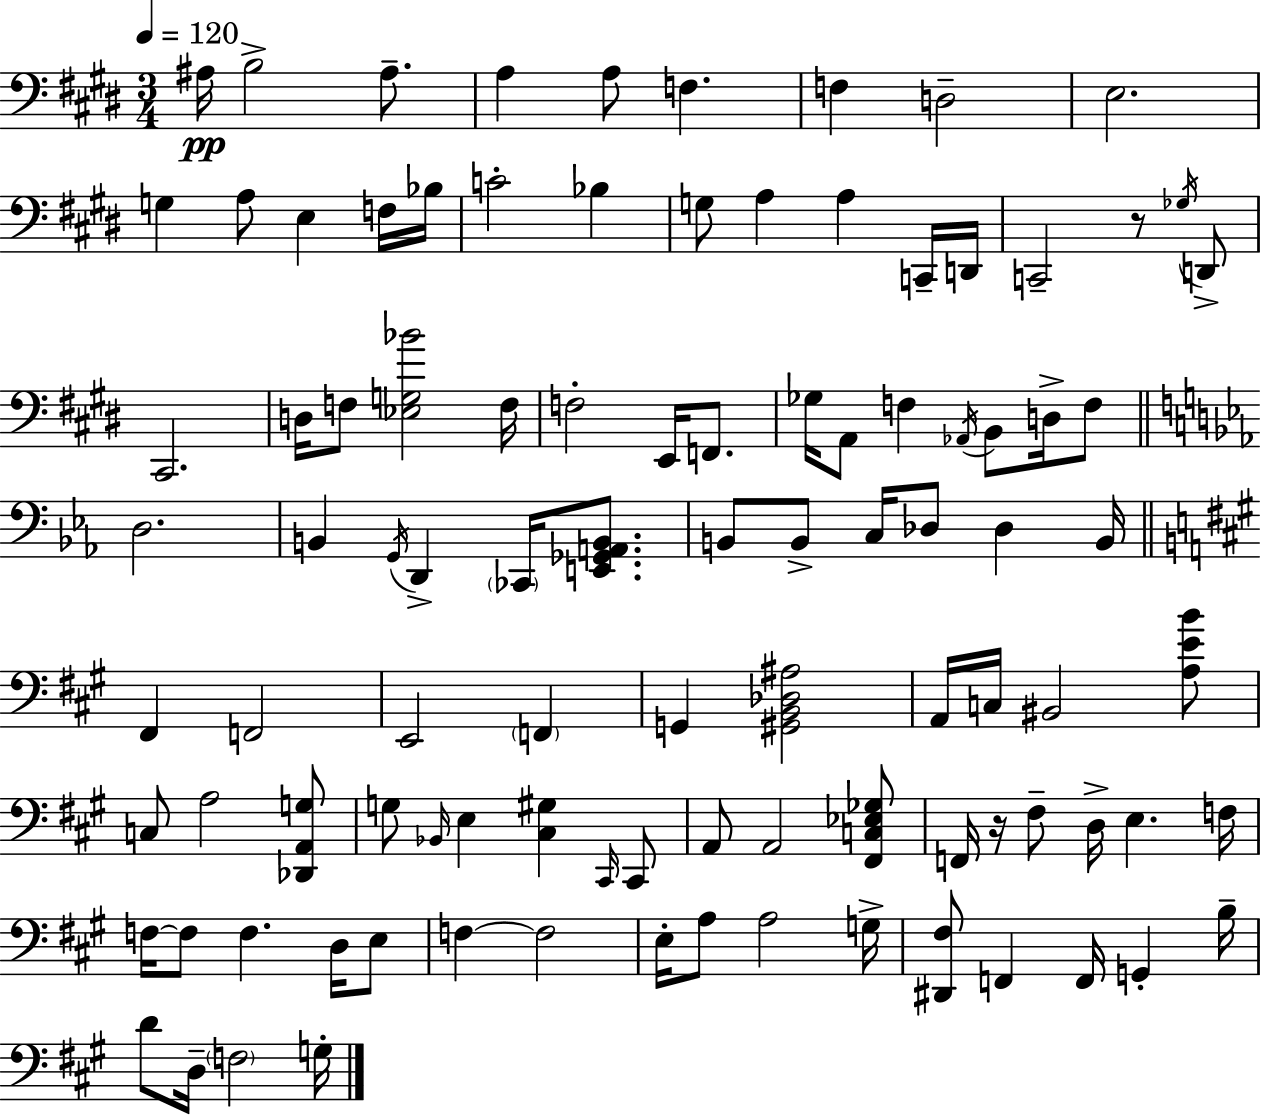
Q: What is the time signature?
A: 3/4